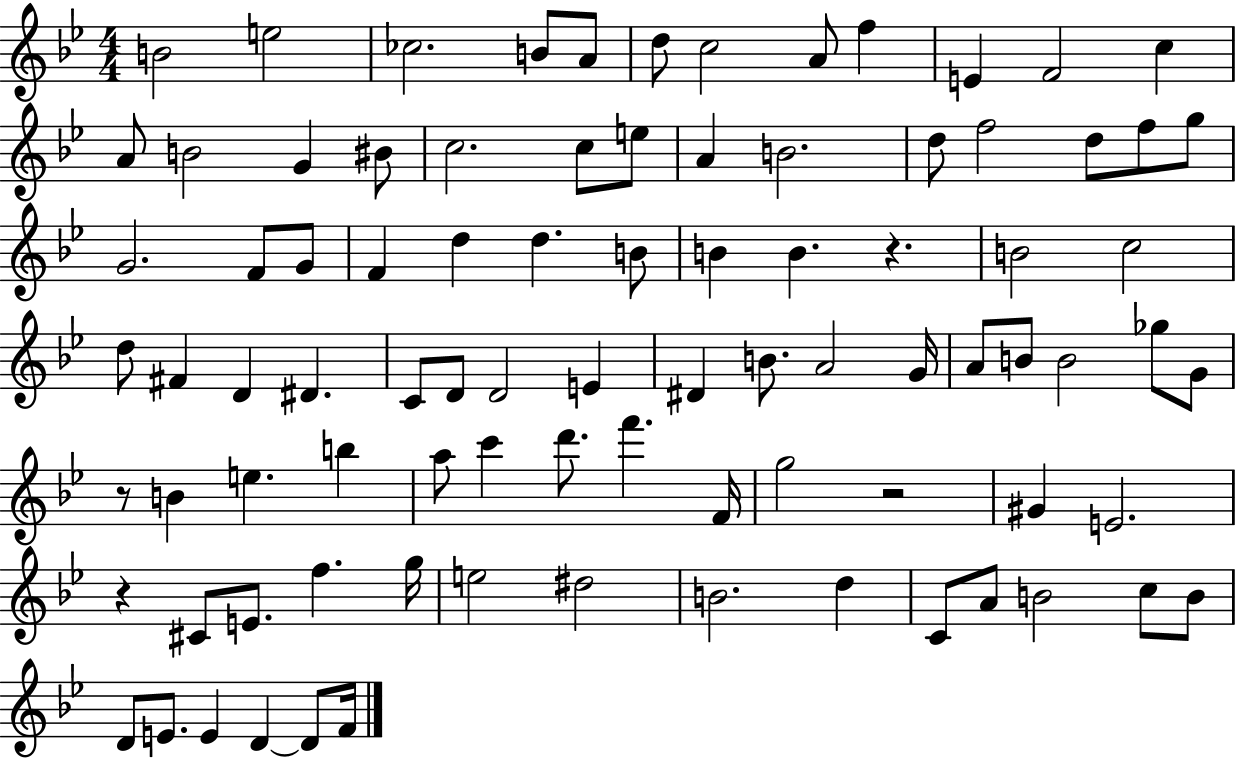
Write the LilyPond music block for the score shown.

{
  \clef treble
  \numericTimeSignature
  \time 4/4
  \key bes \major
  b'2 e''2 | ces''2. b'8 a'8 | d''8 c''2 a'8 f''4 | e'4 f'2 c''4 | \break a'8 b'2 g'4 bis'8 | c''2. c''8 e''8 | a'4 b'2. | d''8 f''2 d''8 f''8 g''8 | \break g'2. f'8 g'8 | f'4 d''4 d''4. b'8 | b'4 b'4. r4. | b'2 c''2 | \break d''8 fis'4 d'4 dis'4. | c'8 d'8 d'2 e'4 | dis'4 b'8. a'2 g'16 | a'8 b'8 b'2 ges''8 g'8 | \break r8 b'4 e''4. b''4 | a''8 c'''4 d'''8. f'''4. f'16 | g''2 r2 | gis'4 e'2. | \break r4 cis'8 e'8. f''4. g''16 | e''2 dis''2 | b'2. d''4 | c'8 a'8 b'2 c''8 b'8 | \break d'8 e'8. e'4 d'4~ d'8 f'16 | \bar "|."
}